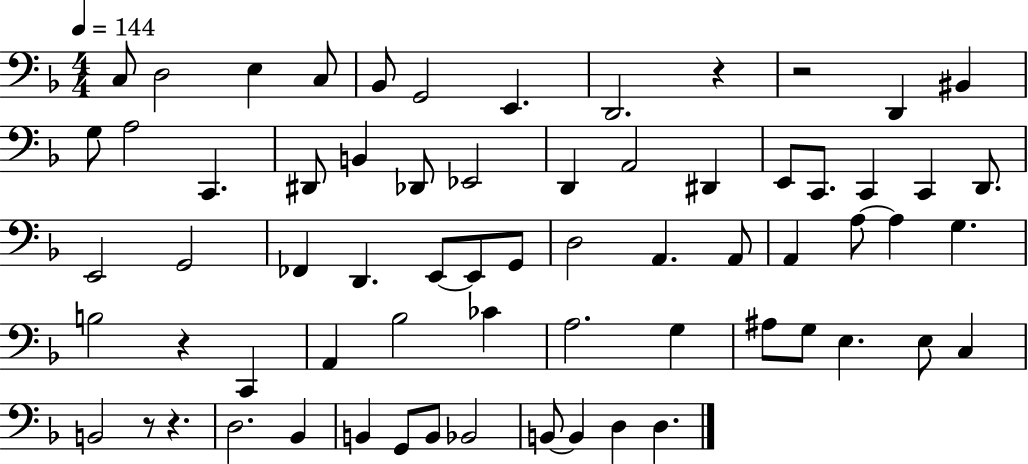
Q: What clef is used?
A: bass